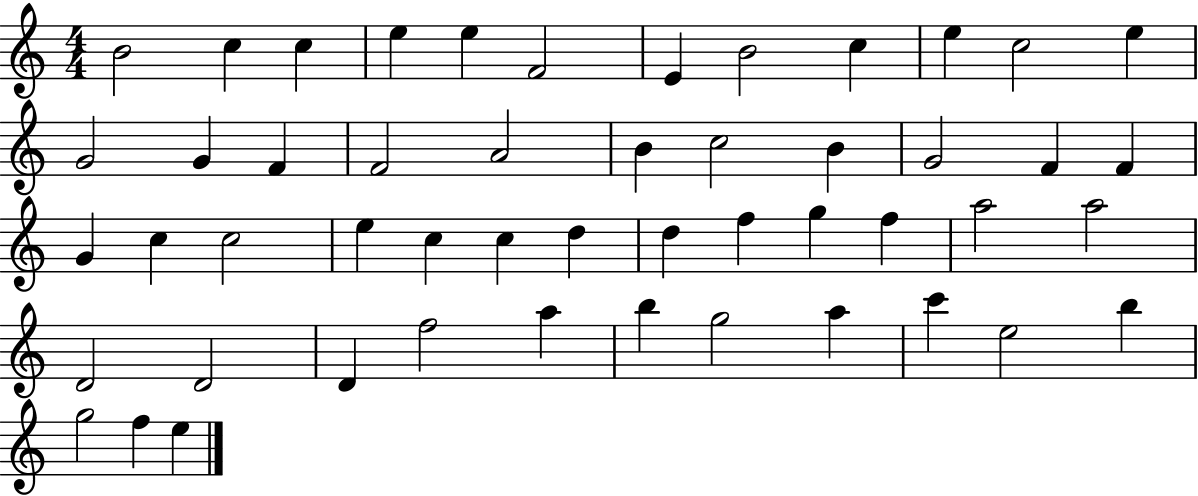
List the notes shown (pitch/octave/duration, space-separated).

B4/h C5/q C5/q E5/q E5/q F4/h E4/q B4/h C5/q E5/q C5/h E5/q G4/h G4/q F4/q F4/h A4/h B4/q C5/h B4/q G4/h F4/q F4/q G4/q C5/q C5/h E5/q C5/q C5/q D5/q D5/q F5/q G5/q F5/q A5/h A5/h D4/h D4/h D4/q F5/h A5/q B5/q G5/h A5/q C6/q E5/h B5/q G5/h F5/q E5/q